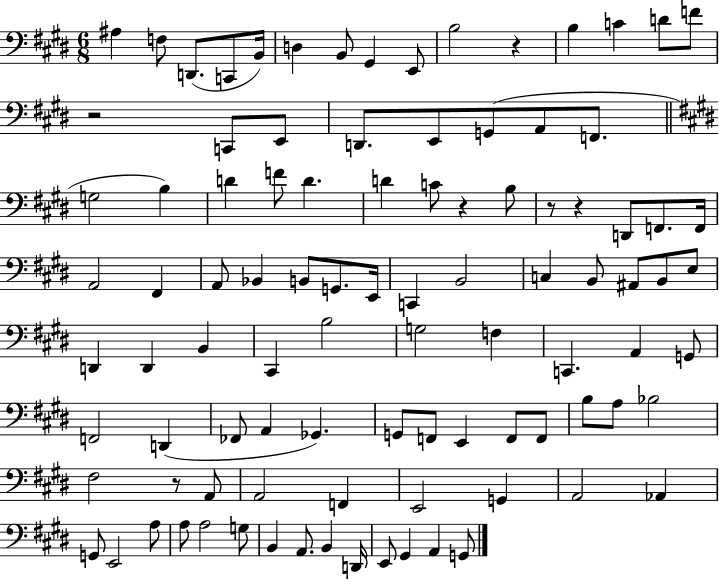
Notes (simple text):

A#3/q F3/e D2/e. C2/e B2/s D3/q B2/e G#2/q E2/e B3/h R/q B3/q C4/q D4/e F4/e R/h C2/e E2/e D2/e. E2/e G2/e A2/e F2/e. G3/h B3/q D4/q F4/e D4/q. D4/q C4/e R/q B3/e R/e R/q D2/e F2/e. F2/s A2/h F#2/q A2/e Bb2/q B2/e G2/e. E2/s C2/q B2/h C3/q B2/e A#2/e B2/e E3/e D2/q D2/q B2/q C#2/q B3/h G3/h F3/q C2/q. A2/q G2/e F2/h D2/q Fb2/e A2/q Gb2/q. G2/e F2/e E2/q F2/e F2/e B3/e A3/e Bb3/h F#3/h R/e A2/e A2/h F2/q E2/h G2/q A2/h Ab2/q G2/e E2/h A3/e A3/e A3/h G3/e B2/q A2/e. B2/q D2/s E2/e G#2/q A2/q G2/e